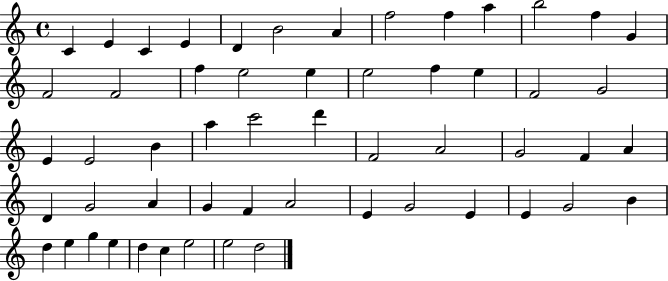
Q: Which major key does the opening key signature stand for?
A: C major